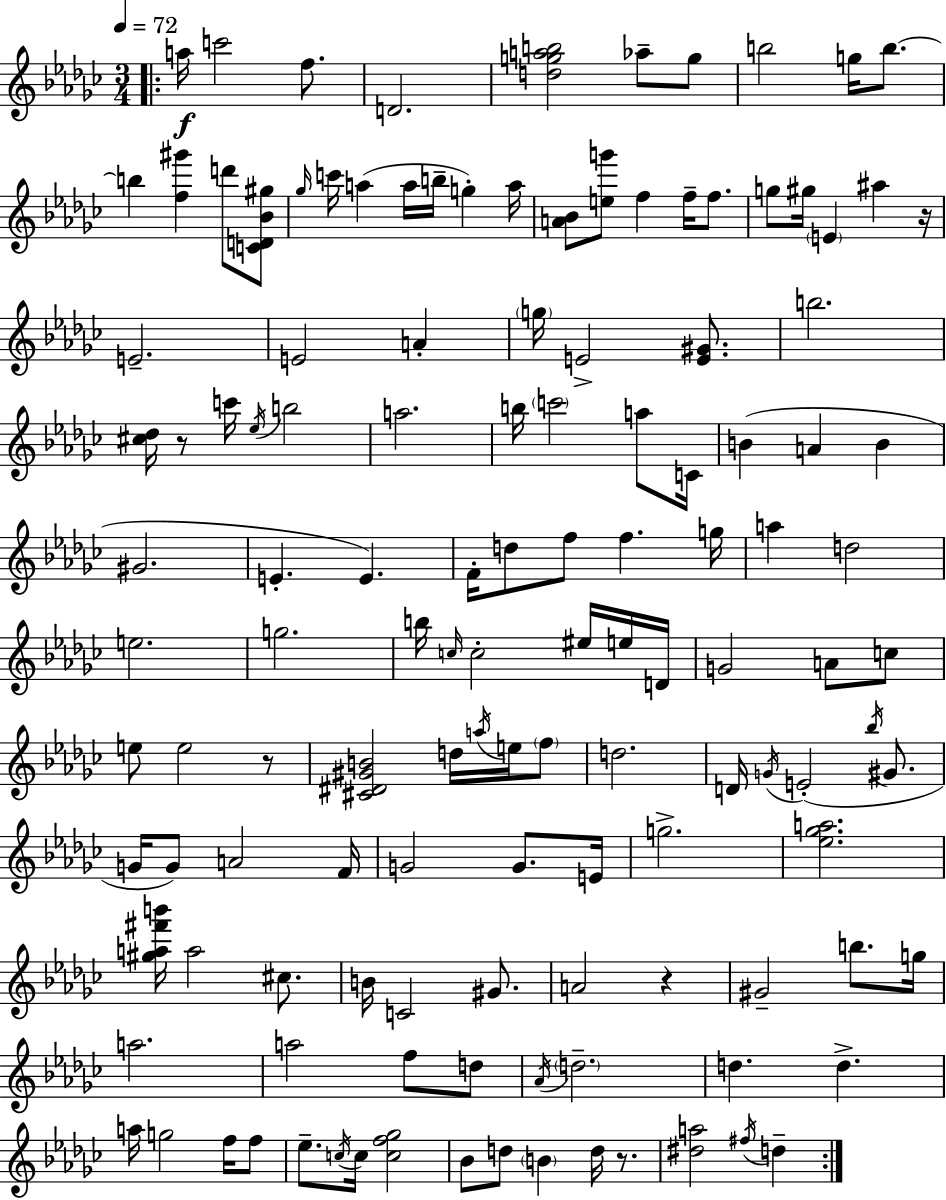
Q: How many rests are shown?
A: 5